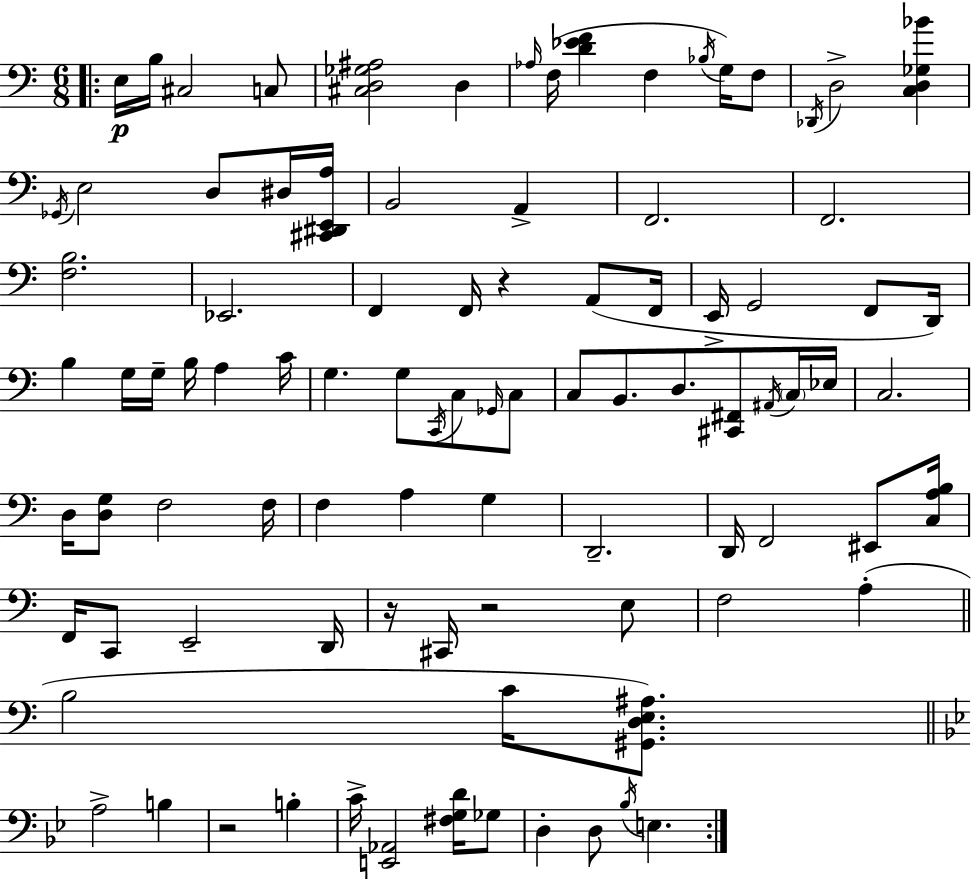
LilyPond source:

{
  \clef bass
  \numericTimeSignature
  \time 6/8
  \key a \minor
  \repeat volta 2 { \bar ".|:" e16\p b16 cis2 c8 | <cis d ges ais>2 d4 | \grace { aes16 } f16( <d' ees' f'>4 f4 \acciaccatura { bes16 }) g16 f8 | \acciaccatura { des,16 } d2-> <c d ges bes'>4 | \break \acciaccatura { ges,16 } e2 d8 dis16 <cis, dis, e, a>16 | b,2 a,4-> | f,2. | f,2. | \break <f b>2. | ees,2. | f,4 f,16 r4 a,8( f,16 | e,16-> g,2 f,8 d,16) | \break b4 g16 g16-- b16 a4 c'16 | g4. g8 \acciaccatura { c,16 } c8 \grace { ges,16 } c8 | c8 b,8. d8. <cis, fis,>8 \acciaccatura { ais,16 } \parenthesize c16 ees16 | c2. | \break d16 <d g>8 f2 f16 | f4 a4 g4 | d,2.-- | d,16 f,2 eis,8 <c a b>16 | \break f,16 c,8 e,2-- d,16 | r16 cis,16 r2 e8 | f2 a4-.( | \bar "||" \break \key a \minor b2 c'16 <gis, d e ais>8.) | \bar "||" \break \key bes \major a2-> b4 | r2 b4-. | c'16-> <e, aes,>2 <fis g d'>16 ges8 | d4-. d8 \acciaccatura { bes16 } e4. | \break }
}